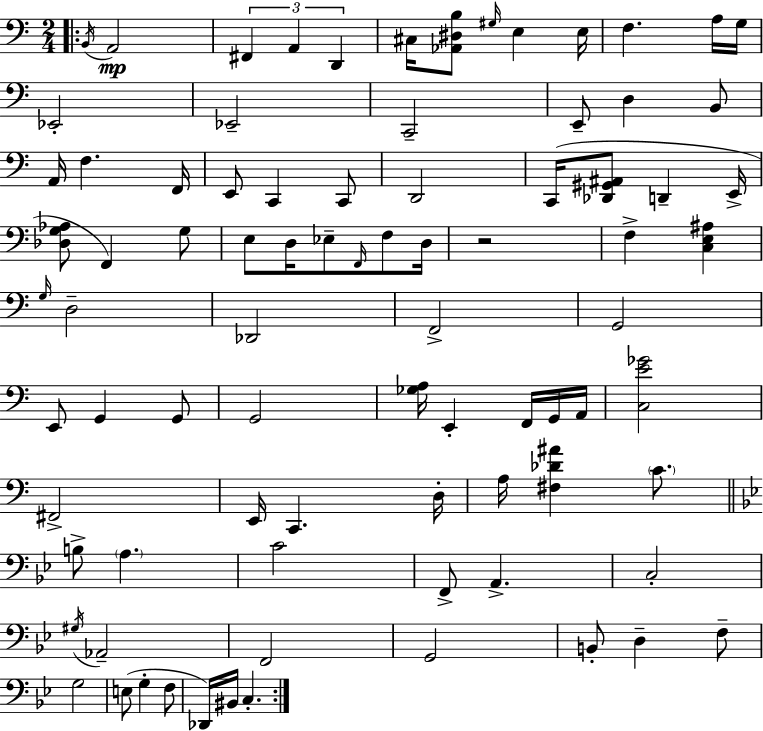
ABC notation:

X:1
T:
M:2/4
L:1/8
K:Am clef=bass
|: {/B,,/2} !mp!A,,4 | (3^F,,2 A,,2 D,,2 | ^C,/2 [_A,,^D,B,] {^G,/2} E,2 E,/2 | F,3 A,/2 G,/2 |
._E,,4 | !tenuto!_E,,4 | !tenuto!C,,4 | !tenuto!E,, D,2 B,, |
A,,/2 F,3 F,,/2 | E,, C,,2 C,, | D,,4 | (C,,/2 [_D,,^G,,^A,,] !tenuto!=D,,2 !accent!E,,/2 |
[_D,G,_A,] F,,2) G, | E, D,/2 !tenuto!_E, {F,,/2} F, D,/2 | z4 | !accent!F,2 [C,E,^A,]2 |
{G,/2} !tenuto!D,4 | _D,,4 | !accent!F,,4 | G,,4 |
E,, G,,2 G,, | G,,4 | [_G,A,]/2 .E,,2 F,,/2 =G,,/2 A,,/2 | [C,E_G]4 |
!accent!^F,,4 | E,,/2 C,,3 .D,/2 | A,/2 [^F,_D^A]2 C3/2 ||
K:Gm clef=bass
!accent!=B, A,3 | C4 | !accent!F,, !accent!A,,3 | .C,4 |
{/^G,/2} !tenuto!_A,,4 | F,,4 | G,,4 | .=B,, !tenuto!D,2 !tenuto!F, |
G,4 | (=E, .G,2 F, | _D,,/2) ^B,,/2 .C,3 :|